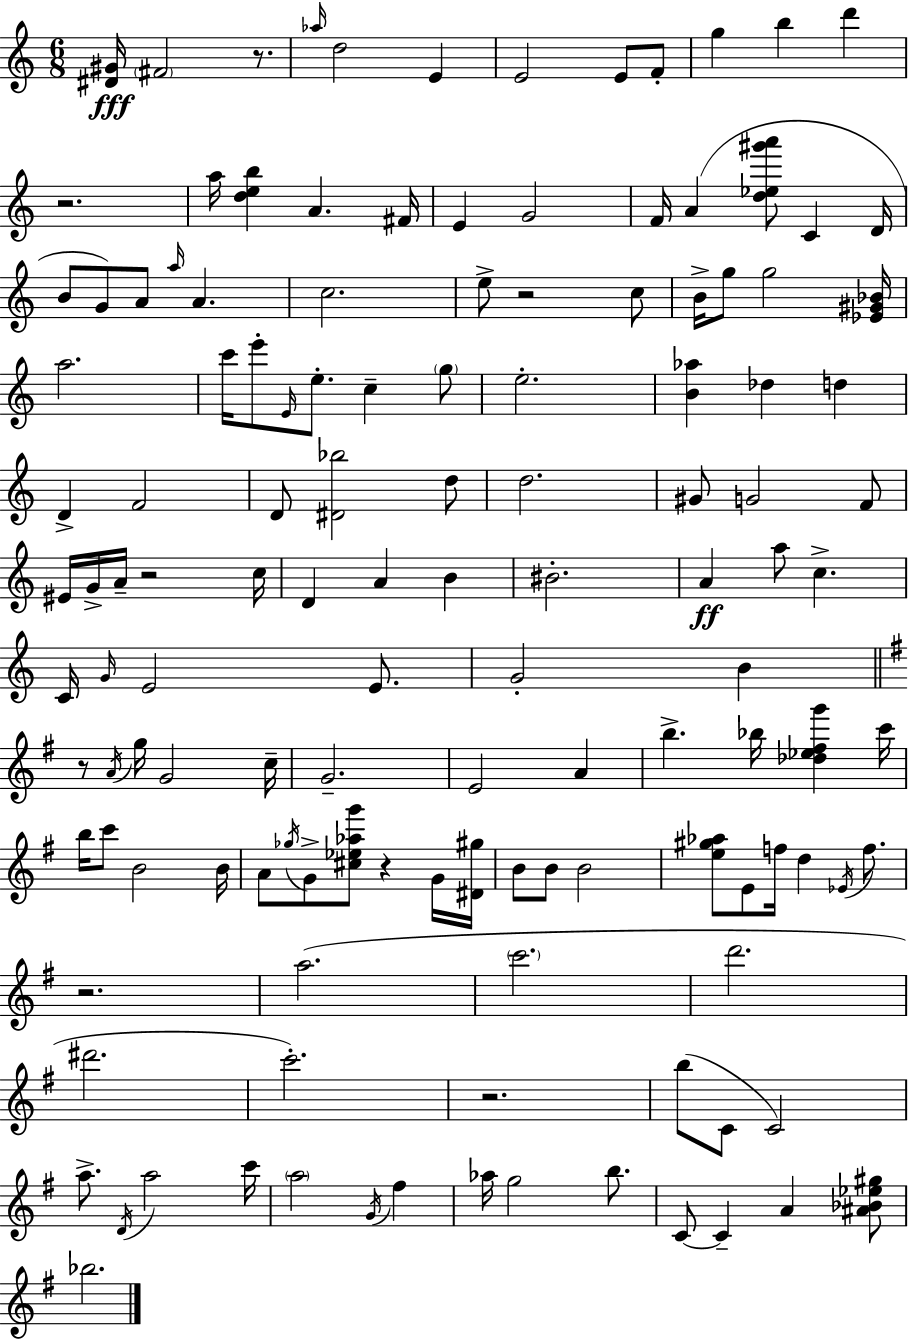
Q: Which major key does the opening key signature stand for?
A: C major